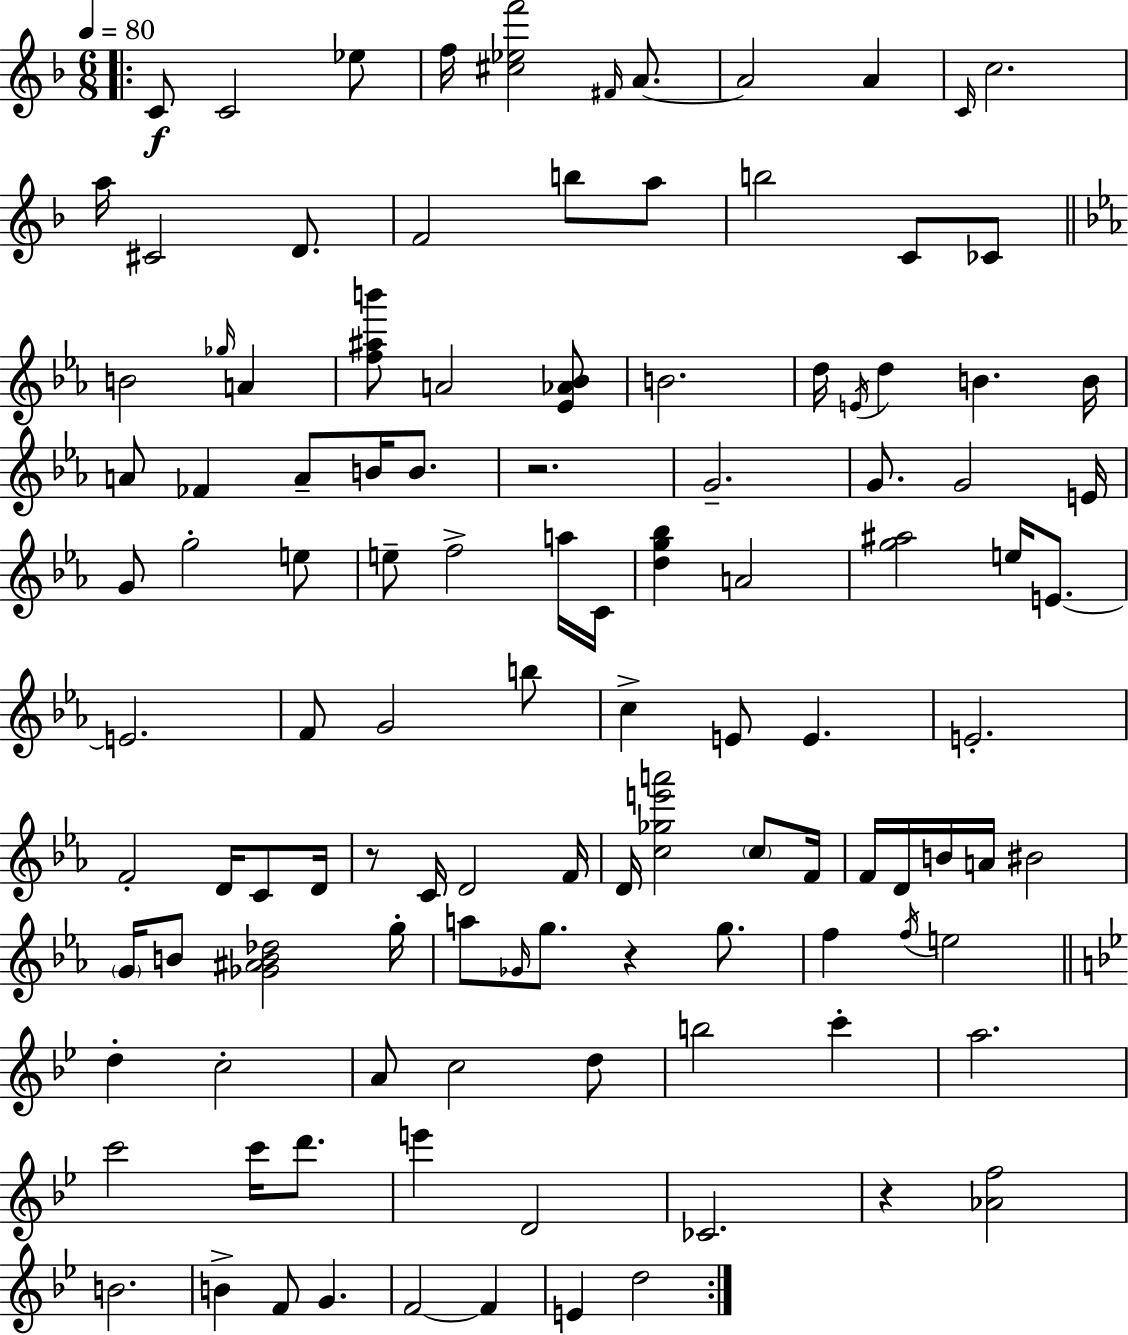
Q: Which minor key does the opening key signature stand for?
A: D minor